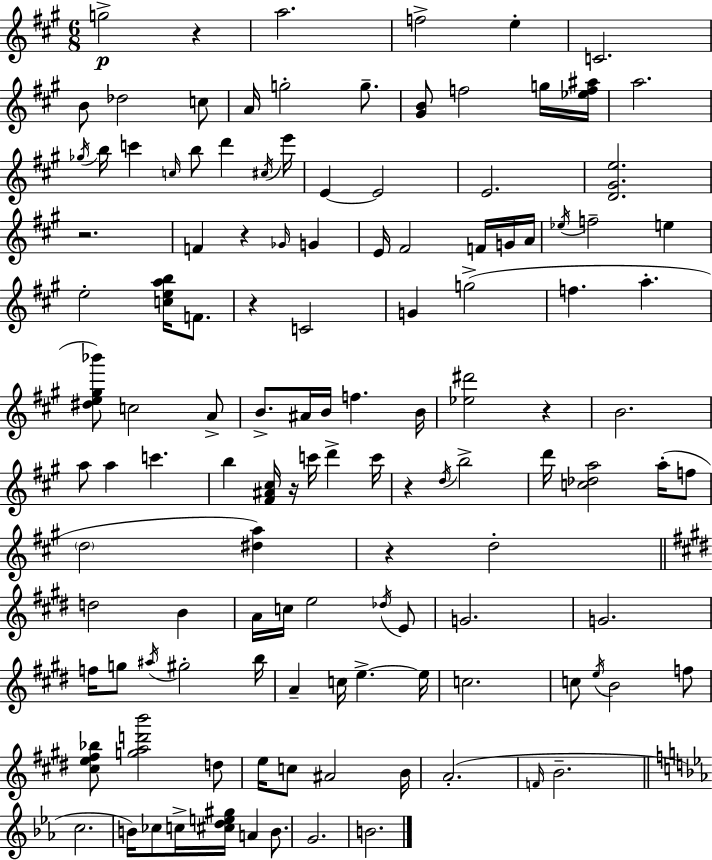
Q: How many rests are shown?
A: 8